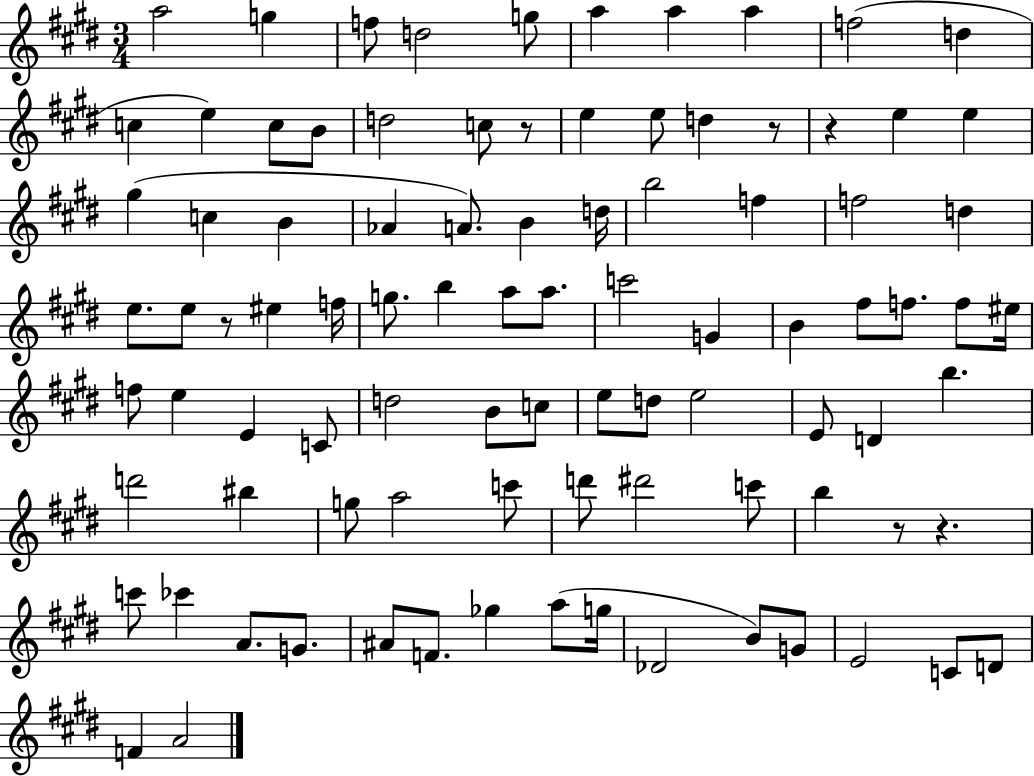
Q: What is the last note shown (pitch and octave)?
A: A4